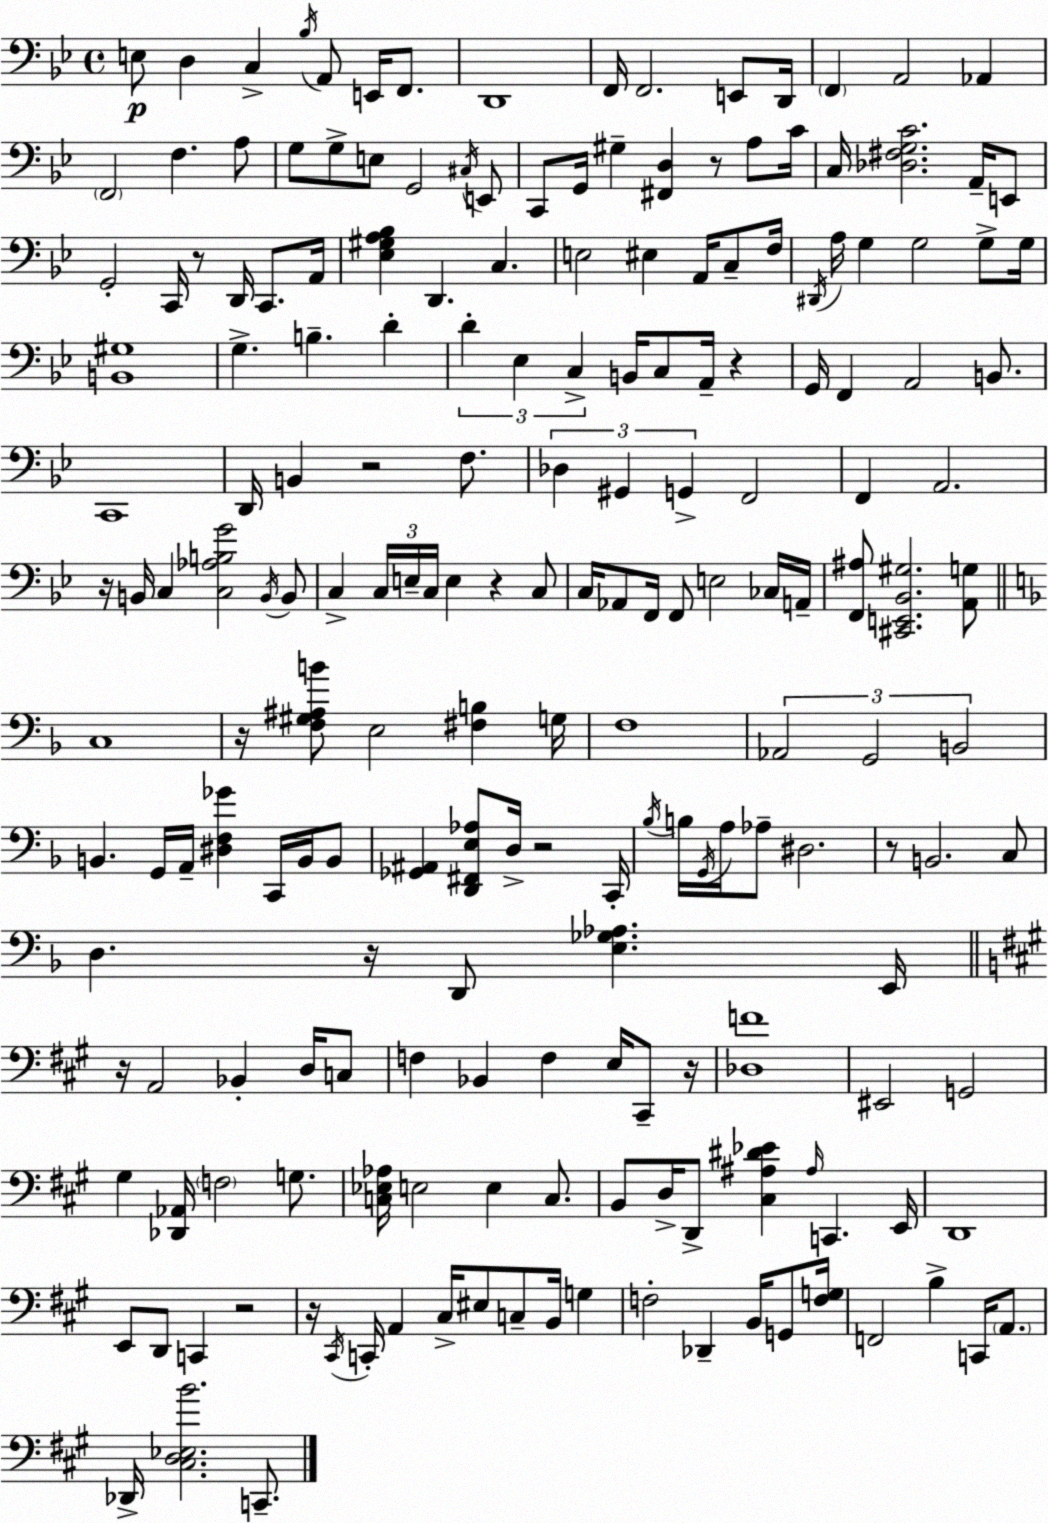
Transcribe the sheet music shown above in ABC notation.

X:1
T:
M:C
L:1/8
K:Gm clef=bass
!p!=E, D,2 !accent!C,2 {/B,/2} A,, =E,,/2 F,,3/2 | D,,8 | F,,/2 F,,6 =E,, D,,/2 | F,,2 A,,4 _A,,2 |
F,,4 F,3 A, | G, !accent!G, =E, G,,4 {/^C,/2} =E,, | C,, G,,/2 !tenuto!^G,2 [^F,,D,]2 z A, C/2 | C,/2 [_D,^F,G,C]6 !tenuto!A,,/2 =E,, |
.G,,4 C,,/2 z D,,/2 C,,3/2 A,,/2 | [E,^G,A,B,]2 D,,3 C,3 | =E,4 ^E,2 A,,/2 !tenuto!C, F,/2 | {/^D,,/2} A,/2 G,2 G,4 !accent!G, G,/2 |
[=B,,^G,]8 | !accent!G,3 !tenuto!=B,3 .D2 | (3.D2 E,2 !accent!C,2 =B,,/2 C, !tenuto!A,,/2 z2 | G,,/2 F,,2 A,,4 =B,,3/2 |
C,,8 | D,,/2 =B,,2 z4 F,3/2 | (3_D,2 ^G,,2 !accent!=G,,2 F,,4 | F,,2 A,,6 |
z/2 =B,,/2 C,2 [C,_A,=B,G]4 {/=B,,/2} =B,, | !accent!C,2 (3C,/2 !tenuto!=E,/2 C,/2 =E,2 z2 C, | C,/2 _A,, F,,/2 F,, =E,4 _C,/2 !tenuto!=A,,/2 | [F,,^A,] [^C,,=E,,B,,^G,]6 [=A,,=G,] ||
K:Dm clef=bass
C,8 | z/2 [F,^G,^A,=B] E,4 [^F,=B,]2 =G,/2 | F,8 | (3_A,,4 G,,4 =B,,4 |
=B,,3 G,,/2 !tenuto!A,,/2 [^D,F,_G]2 C,,/2 =B,,/2 =B,, | [_G,,^A,,]2 [D,,^F,,E,_A,] !accent!D,/2 z4 .C,,/2 | {/B,/2} =B,/2 {/G,,/2} A,/2 !tenuto!_A, ^D,6 | z =B,,6 C, |
D,3 z/2 D,, [E,_G,_A,]3 E,,/2 ||
K:A clef=bass
z/2 A,,4 ._B,,2 D,/2 =C, | =F,2 _B,,2 =F,2 E,/2 !tenuto!C,, z/2 | [_D,=F]8 | ^E,,4 =G,,4 |
G,2 [_D,,_A,,]/2 =F,4 =G,3/2 | [=C,_E,_A,]/2 =E,4 =E,2 =C,3/2 | B,, !accent!D,/2 !accent!D,, [C,^A,^D_E]2 {^A,/2} =C,,3 =E,,/2 | D,,8 |
E,, D,, =C,,2 z4 | z/2 {/C,,/2} .=C,,/2 A,,2 !accent!^C,/2 ^E, !tenuto!=C, B,,/2 =G,2 | .=F,4 !tenuto!_D,,2 B,,/2 =G,, [=F,=G,]/2 | =F,,4 !accent!B,2 =C,,/2 A,,3/2 |
!accent!_D,,/2 [C,=D,_E,B]6 !tenuto!=C,,3/2 |]